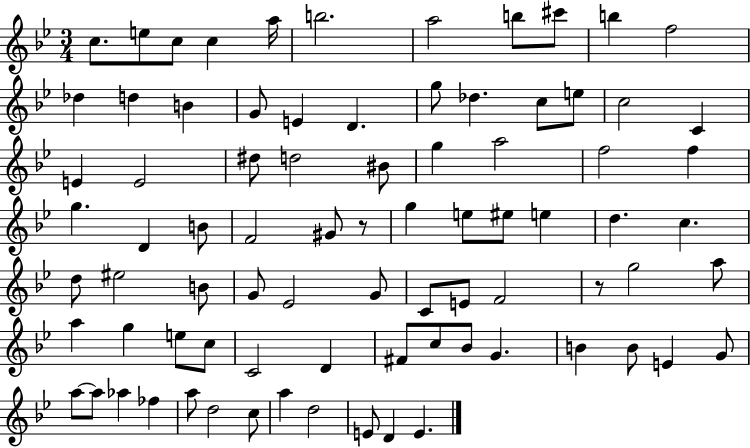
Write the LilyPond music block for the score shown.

{
  \clef treble
  \numericTimeSignature
  \time 3/4
  \key bes \major
  c''8. e''8 c''8 c''4 a''16 | b''2. | a''2 b''8 cis'''8 | b''4 f''2 | \break des''4 d''4 b'4 | g'8 e'4 d'4. | g''8 des''4. c''8 e''8 | c''2 c'4 | \break e'4 e'2 | dis''8 d''2 bis'8 | g''4 a''2 | f''2 f''4 | \break g''4. d'4 b'8 | f'2 gis'8 r8 | g''4 e''8 eis''8 e''4 | d''4. c''4. | \break d''8 eis''2 b'8 | g'8 ees'2 g'8 | c'8 e'8 f'2 | r8 g''2 a''8 | \break a''4 g''4 e''8 c''8 | c'2 d'4 | fis'8 c''8 bes'8 g'4. | b'4 b'8 e'4 g'8 | \break a''8~ a''8 aes''4 fes''4 | a''8 d''2 c''8 | a''4 d''2 | e'8 d'4 e'4. | \break \bar "|."
}